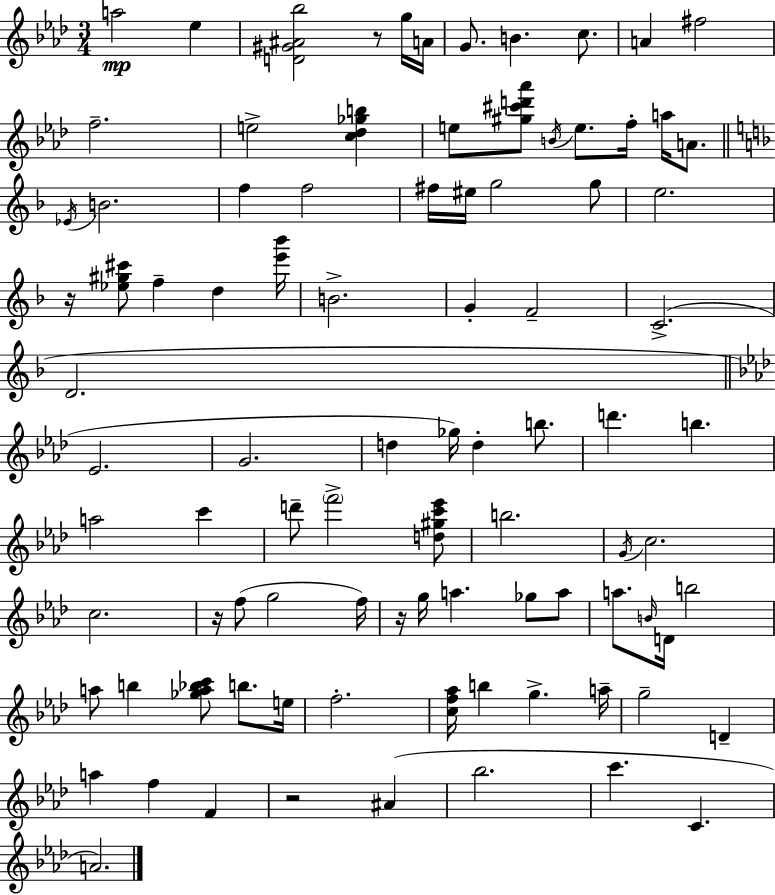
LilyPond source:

{
  \clef treble
  \numericTimeSignature
  \time 3/4
  \key f \minor
  a''2\mp ees''4 | <d' gis' ais' bes''>2 r8 g''16 a'16 | g'8. b'4. c''8. | a'4 fis''2 | \break f''2.-- | e''2-> <c'' des'' ges'' b''>4 | e''8 <gis'' cis''' d''' aes'''>8 \acciaccatura { b'16 } e''8. f''16-. a''16 a'8. | \bar "||" \break \key f \major \acciaccatura { ees'16 } b'2. | f''4 f''2 | fis''16 eis''16 g''2 g''8 | e''2. | \break r16 <ees'' gis'' cis'''>8 f''4-- d''4 <e''' bes'''>16 | b'2.-> | g'4-. f'2-- | c'2.->( | \break d'2. | \bar "||" \break \key f \minor ees'2. | g'2. | d''4 ges''16) d''4-. b''8. | d'''4. b''4. | \break a''2 c'''4 | d'''8-- \parenthesize f'''2-> <d'' gis'' c''' ees'''>8 | b''2. | \acciaccatura { g'16 } c''2. | \break c''2. | r16 f''8( g''2 f''16) | r16 g''16 a''4. ges''8 a''8 | a''8. \grace { b'16 } d'16 b''2 | \break a''8 b''4 <ges'' a'' bes'' c'''>8 b''8. e''16 | f''2.-. | <c'' f'' aes''>16 b''4 g''4.-> a''16-- | g''2-- d'4-- | \break a''4 f''4 f'4 | r2 ais'4( | bes''2. | c'''4. c'4. | \break a'2.) | \bar "|."
}